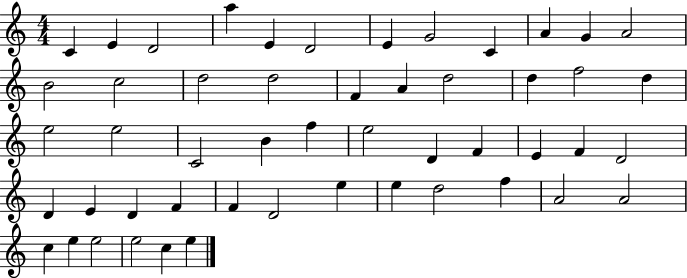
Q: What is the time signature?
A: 4/4